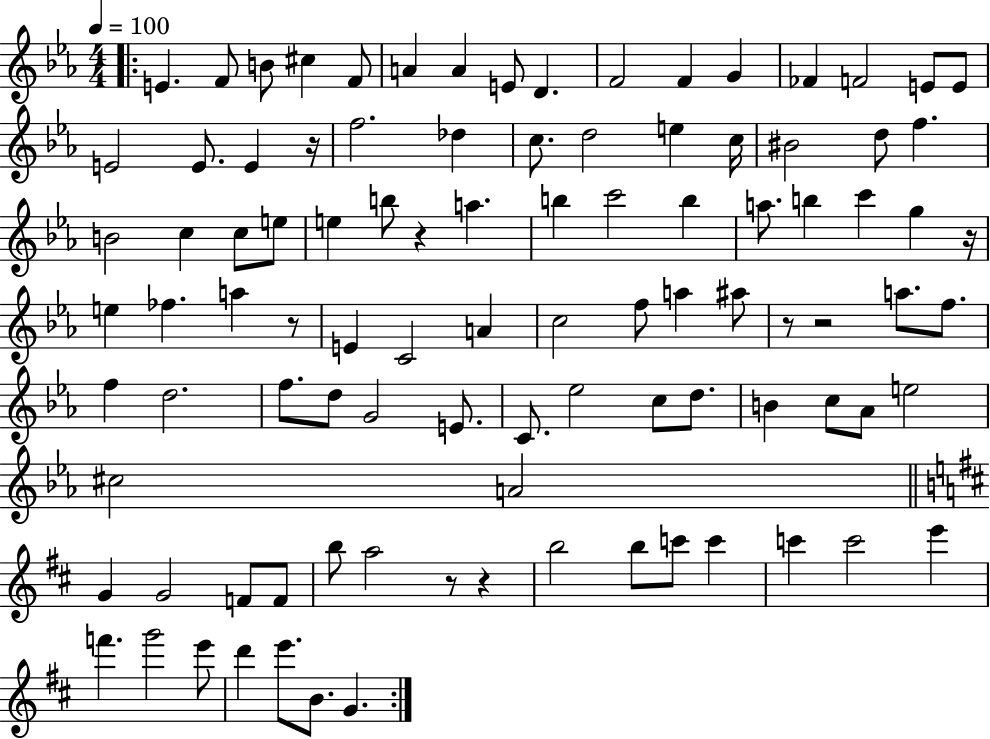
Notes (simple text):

E4/q. F4/e B4/e C#5/q F4/e A4/q A4/q E4/e D4/q. F4/h F4/q G4/q Fb4/q F4/h E4/e E4/e E4/h E4/e. E4/q R/s F5/h. Db5/q C5/e. D5/h E5/q C5/s B#4/h D5/e F5/q. B4/h C5/q C5/e E5/e E5/q B5/e R/q A5/q. B5/q C6/h B5/q A5/e. B5/q C6/q G5/q R/s E5/q Fb5/q. A5/q R/e E4/q C4/h A4/q C5/h F5/e A5/q A#5/e R/e R/h A5/e. F5/e. F5/q D5/h. F5/e. D5/e G4/h E4/e. C4/e. Eb5/h C5/e D5/e. B4/q C5/e Ab4/e E5/h C#5/h A4/h G4/q G4/h F4/e F4/e B5/e A5/h R/e R/q B5/h B5/e C6/e C6/q C6/q C6/h E6/q F6/q. G6/h E6/e D6/q E6/e. B4/e. G4/q.